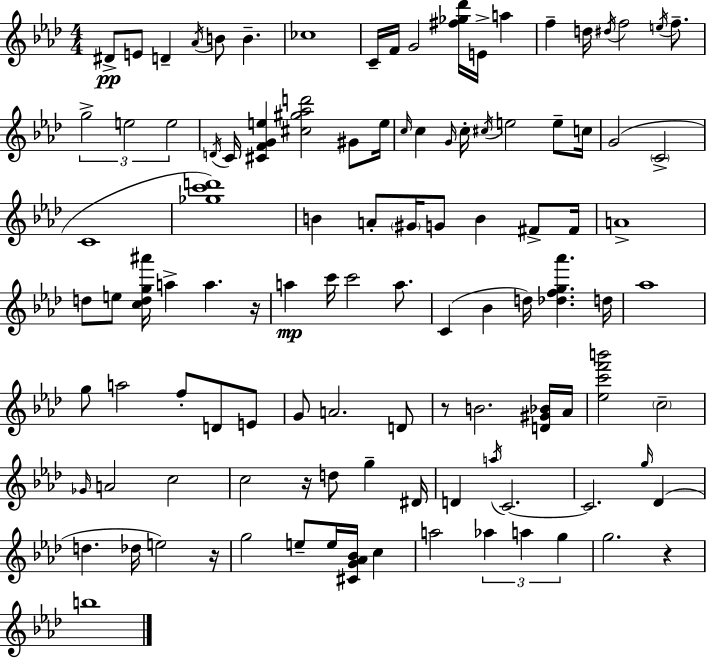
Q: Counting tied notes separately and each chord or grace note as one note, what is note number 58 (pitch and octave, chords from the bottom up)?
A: C4